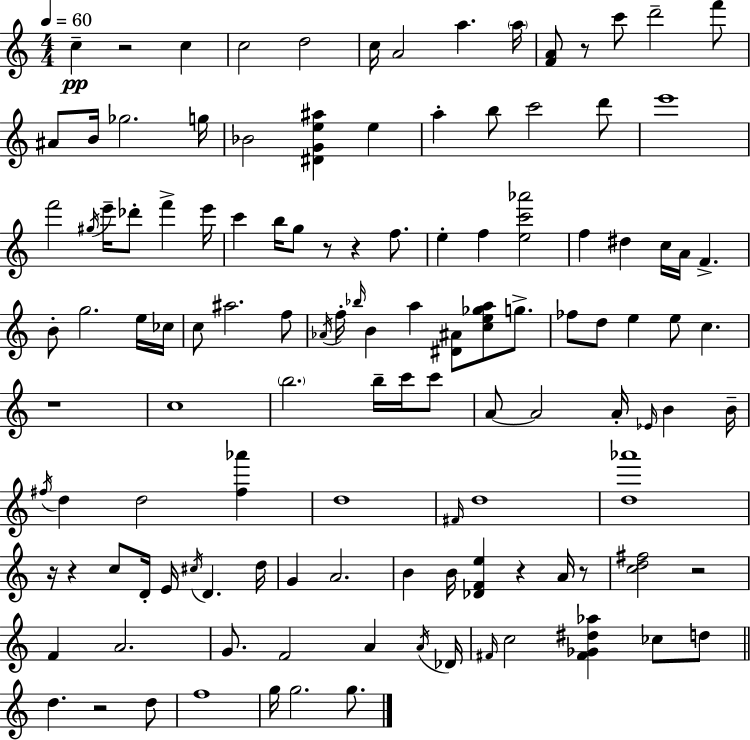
{
  \clef treble
  \numericTimeSignature
  \time 4/4
  \key c \major
  \tempo 4 = 60
  c''4--\pp r2 c''4 | c''2 d''2 | c''16 a'2 a''4. \parenthesize a''16 | <f' a'>8 r8 c'''8 d'''2-- f'''8 | \break ais'8 b'16 ges''2. g''16 | bes'2 <dis' g' e'' ais''>4 e''4 | a''4-. b''8 c'''2 d'''8 | e'''1 | \break f'''2 \acciaccatura { gis''16 } e'''16-- des'''8-. f'''4-> e'''16 | c'''4 b''16 g''8 r8 r4 f''8. | e''4-. f''4 <e'' c''' aes'''>2 | f''4 dis''4 c''16 a'16 f'4.-> | \break b'8-. g''2. e''16 ces''16 | c''8 ais''2. f''8 | \acciaccatura { aes'16 } f''16-. \grace { bes''16 } b'4 a''4 <dis' ais'>8 <c'' e'' ges'' a''>8 g''8.-> | fes''8 d''8 e''4 e''8 c''4. | \break r1 | c''1 | \parenthesize b''2. b''16-- c'''16 c'''8 | a'8~ a'2 a'16-. \grace { ees'16 } b'4 b'16-- | \break \acciaccatura { fis''16 } d''4 d''2 <fis'' aes'''>4 | d''1 | \grace { fis'16 } d''1 | <d'' aes'''>1 | \break r16 r4 c''8 d'16-. e'16 \acciaccatura { cis''16 } d'4. d''16 | g'4 a'2. | b'4 b'16 <des' f' e''>4 r4 a'16 r8 | <c'' d'' fis''>2 r2 | \break f'4 a'2. | g'8. f'2 a'4 \acciaccatura { a'16 } des'16 | \grace { fis'16 } c''2 <fis' ges' dis'' aes''>4 ces''8 d''8 | \bar "||" \break \key a \minor d''4. r2 d''8 | f''1 | g''16 g''2. g''8. | \bar "|."
}